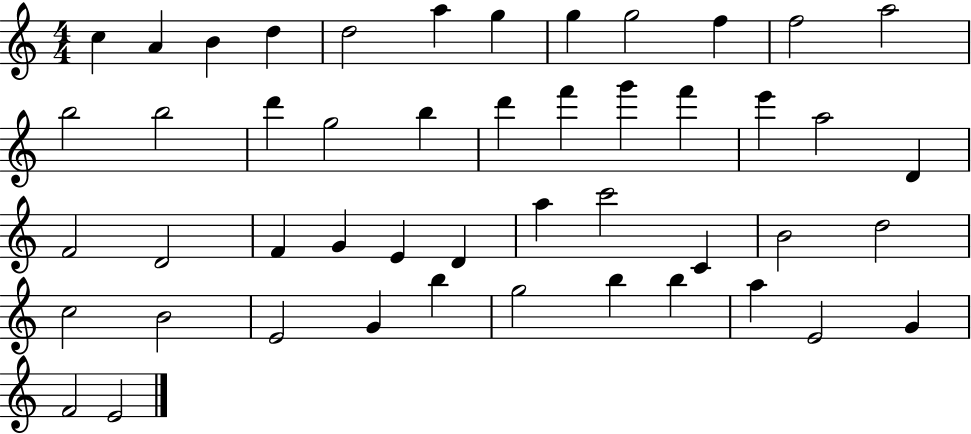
{
  \clef treble
  \numericTimeSignature
  \time 4/4
  \key c \major
  c''4 a'4 b'4 d''4 | d''2 a''4 g''4 | g''4 g''2 f''4 | f''2 a''2 | \break b''2 b''2 | d'''4 g''2 b''4 | d'''4 f'''4 g'''4 f'''4 | e'''4 a''2 d'4 | \break f'2 d'2 | f'4 g'4 e'4 d'4 | a''4 c'''2 c'4 | b'2 d''2 | \break c''2 b'2 | e'2 g'4 b''4 | g''2 b''4 b''4 | a''4 e'2 g'4 | \break f'2 e'2 | \bar "|."
}